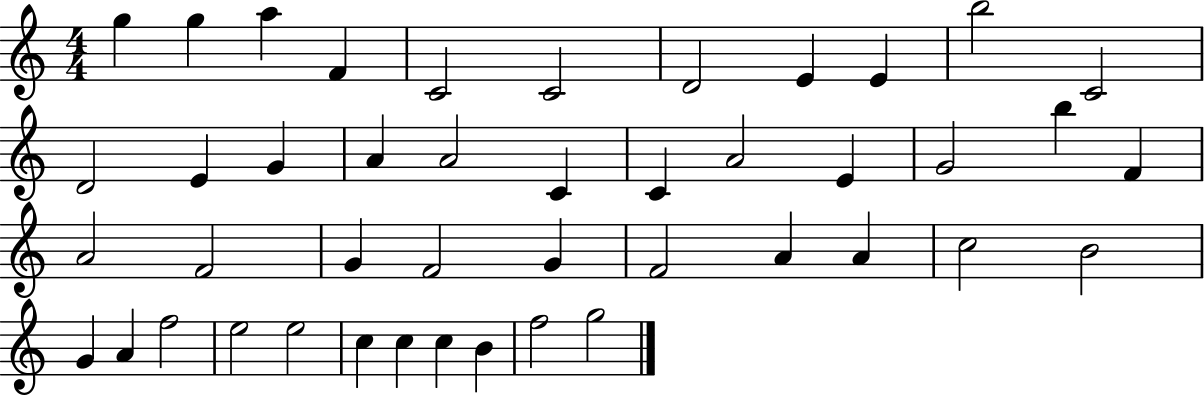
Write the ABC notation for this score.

X:1
T:
M:4/4
L:1/8
K:C
g2 g2 a2 F2 | C4 C4 | D4 E2 E2 | b4 C4 |
D4 E2 G2 | A2 A4 C2 | C2 A4 E2 | G4 b2 F2 |
A4 F4 | G2 F4 G2 | F4 A2 A2 | c4 B4 |
G2 A2 f4 | e4 e4 | c2 c2 c2 B2 | f4 g4 |]